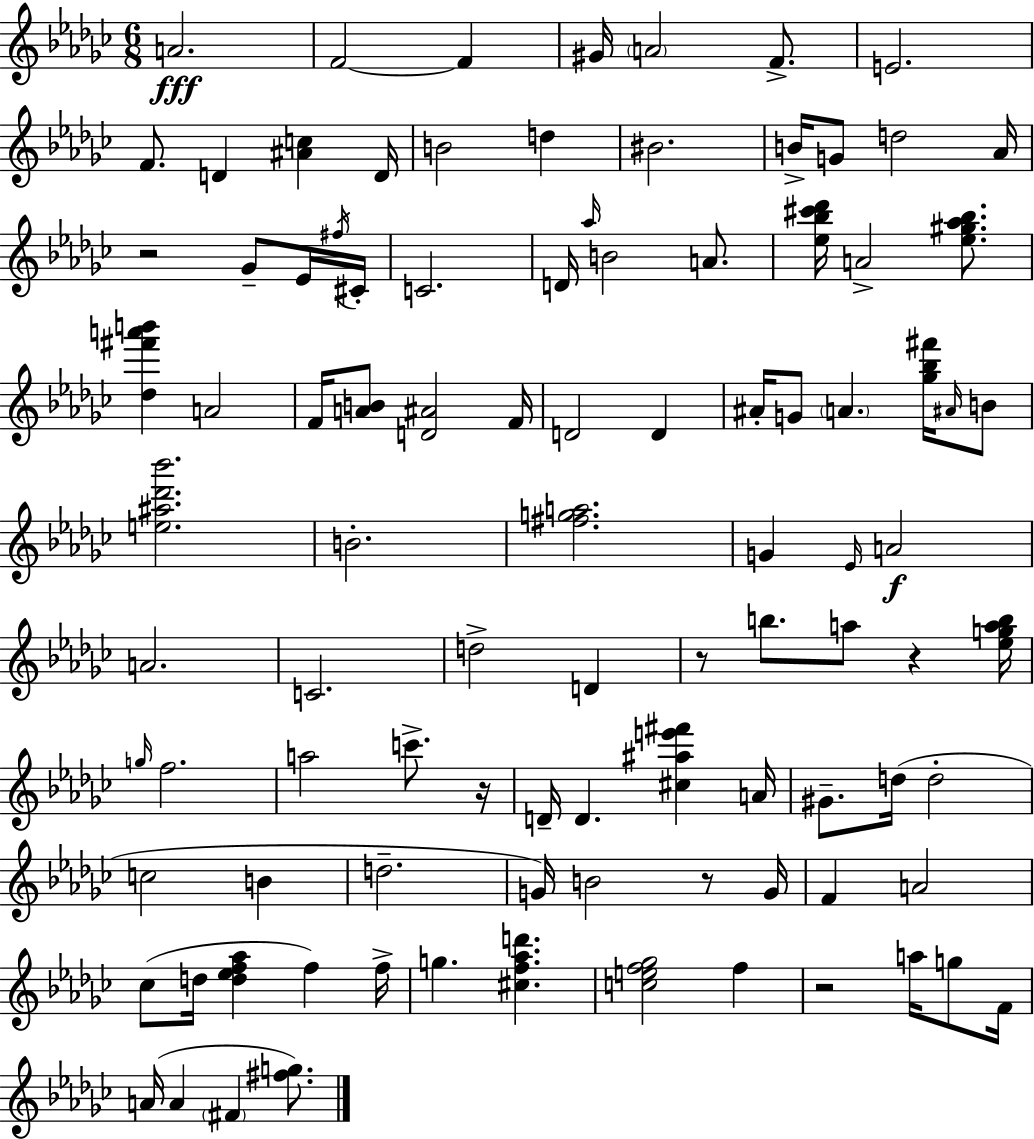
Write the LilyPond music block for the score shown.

{
  \clef treble
  \numericTimeSignature
  \time 6/8
  \key ees \minor
  a'2.\fff | f'2~ f'4 | gis'16 \parenthesize a'2 f'8.-> | e'2. | \break f'8. d'4 <ais' c''>4 d'16 | b'2 d''4 | bis'2. | b'16-> g'8 d''2 aes'16 | \break r2 ges'8-- ees'16 \acciaccatura { fis''16 } cis'16-. | c'2. | d'16 \grace { aes''16 } b'2 a'8. | <ees'' bes'' cis''' des'''>16 a'2-> <ees'' gis'' aes'' bes''>8. | \break <des'' fis''' a''' b'''>4 a'2 | f'16 <a' b'>8 <d' ais'>2 f'16 | d'2 d'4 | ais'16-. g'8 \parenthesize a'4. <ges'' bes'' fis'''>16 \grace { ais'16 } b'8 | \break <e'' ais'' des''' bes'''>2. | b'2.-. | <fis'' g'' a''>2. | g'4 \grace { ees'16 }\f a'2 | \break a'2. | c'2. | d''2-> d'4 | r8 b''8. a''8 r4 <ees'' g'' a'' b''>16 | \break \grace { g''16 } f''2. | a''2 c'''8.-> r16 | d'16-- d'4. <cis'' ais'' e''' fis'''>4 a'16 | gis'8.-- d''16( d''2-. | \break c''2 b'4 | d''2.-- | g'16) b'2 r8 g'16 | f'4 a'2 | \break ces''8( d''16 <d'' ees'' f'' aes''>4 f''4) f''16-> | g''4. <cis'' f'' aes'' d'''>4. | <c'' e'' f'' ges''>2 f''4 | r2 a''16 g''8 f'16 | \break a'16( a'4 \parenthesize fis'4 <fis'' g''>8.) | \bar "|."
}